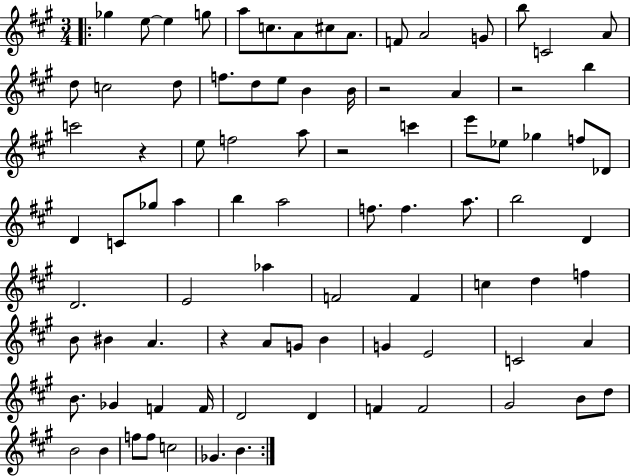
Gb5/q E5/e E5/q G5/e A5/e C5/e. A4/e C#5/e A4/e. F4/e A4/h G4/e B5/e C4/h A4/e D5/e C5/h D5/e F5/e. D5/e E5/e B4/q B4/s R/h A4/q R/h B5/q C6/h R/q E5/e F5/h A5/e R/h C6/q E6/e Eb5/e Gb5/q F5/e Db4/e D4/q C4/e Gb5/e A5/q B5/q A5/h F5/e. F5/q. A5/e. B5/h D4/q D4/h. E4/h Ab5/q F4/h F4/q C5/q D5/q F5/q B4/e B#4/q A4/q. R/q A4/e G4/e B4/q G4/q E4/h C4/h A4/q B4/e. Gb4/q F4/q F4/s D4/h D4/q F4/q F4/h G#4/h B4/e D5/e B4/h B4/q F5/e F5/e C5/h Gb4/q. B4/q.